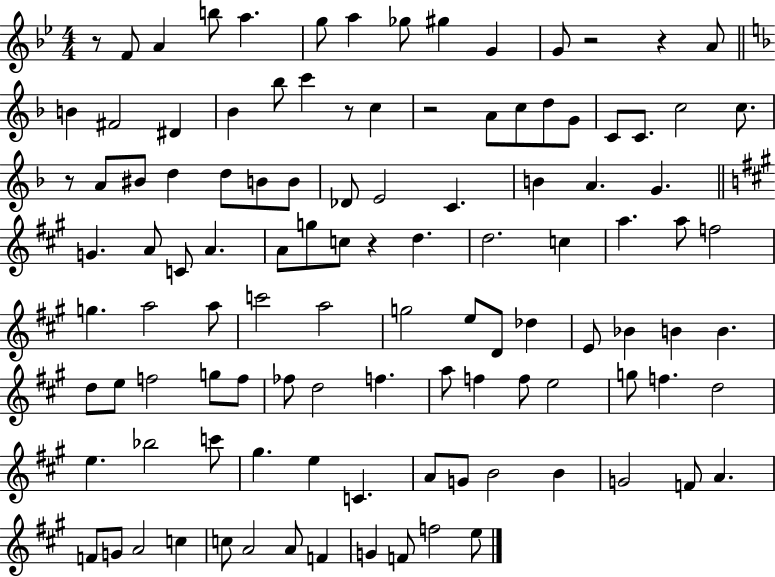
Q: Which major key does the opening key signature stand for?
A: Bb major